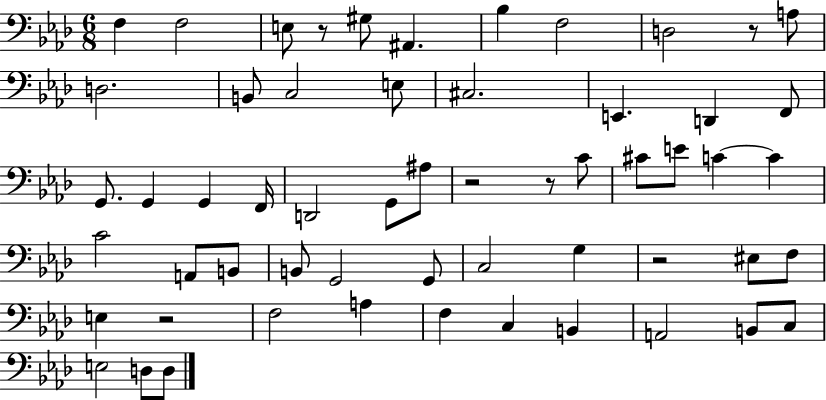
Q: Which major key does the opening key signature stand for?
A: Ab major